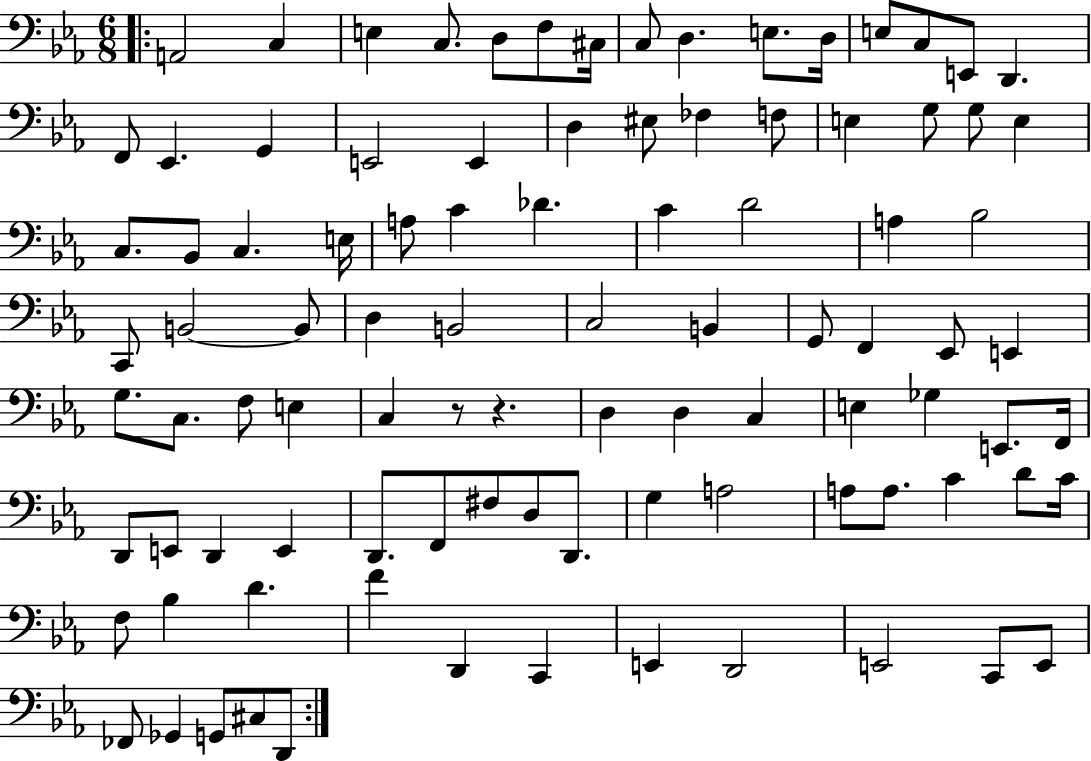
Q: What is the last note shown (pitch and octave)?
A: D2